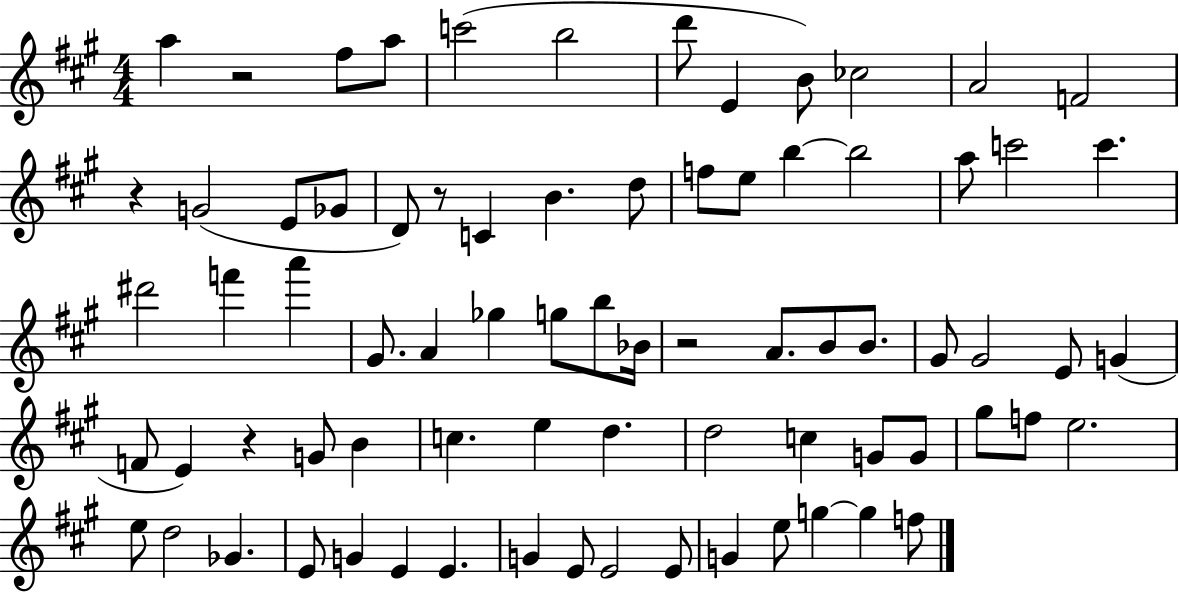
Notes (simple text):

A5/q R/h F#5/e A5/e C6/h B5/h D6/e E4/q B4/e Cb5/h A4/h F4/h R/q G4/h E4/e Gb4/e D4/e R/e C4/q B4/q. D5/e F5/e E5/e B5/q B5/h A5/e C6/h C6/q. D#6/h F6/q A6/q G#4/e. A4/q Gb5/q G5/e B5/e Bb4/s R/h A4/e. B4/e B4/e. G#4/e G#4/h E4/e G4/q F4/e E4/q R/q G4/e B4/q C5/q. E5/q D5/q. D5/h C5/q G4/e G4/e G#5/e F5/e E5/h. E5/e D5/h Gb4/q. E4/e G4/q E4/q E4/q. G4/q E4/e E4/h E4/e G4/q E5/e G5/q G5/q F5/e